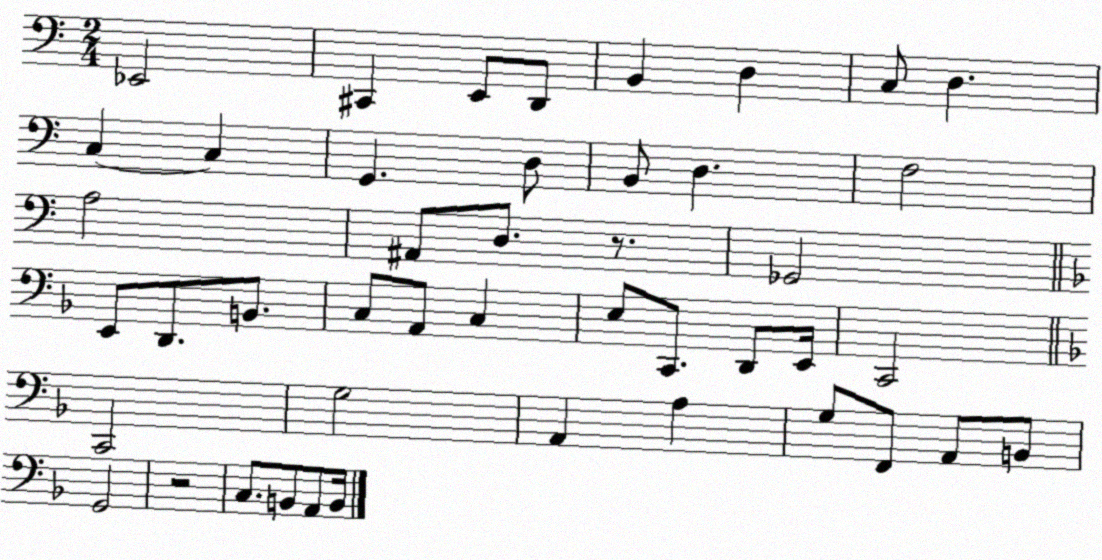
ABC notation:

X:1
T:
M:2/4
L:1/8
K:C clef=bass
_E,,4 | ^C,,2 E,, D,, | B,,2 D,2 | C, D,3 |
C,2- C,2 | G,,3 D, | B,, D,3 | F,4 |
A,4 | ^A,, D,3/2 z3/2 | _G,,4 ||
K:Dm clef=bass
E,, D,,3/2 =B,,3/2 | C, A,, C,2 | E, C,,3/2 D,, E,,/2 | C,,4 ||
K:Dm clef=bass
C,,4 | G,4 | A,,2 A,2 | G, F,, A,, =B,, |
G,,4 | z4 | C,3/2 =B,, A,, =B,,/2 |]